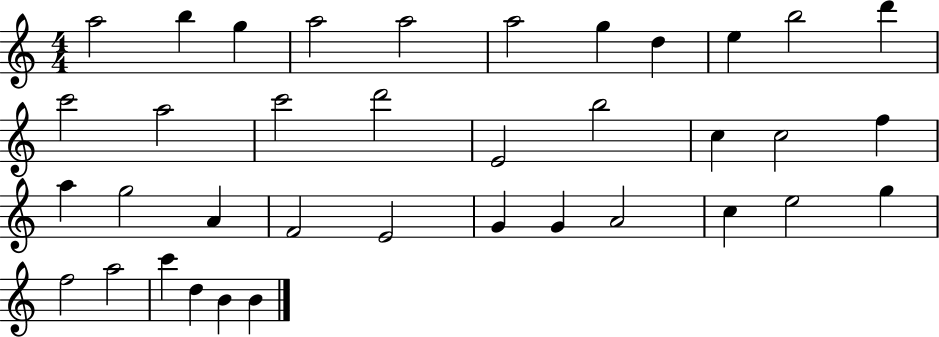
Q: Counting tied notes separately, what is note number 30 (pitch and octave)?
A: E5